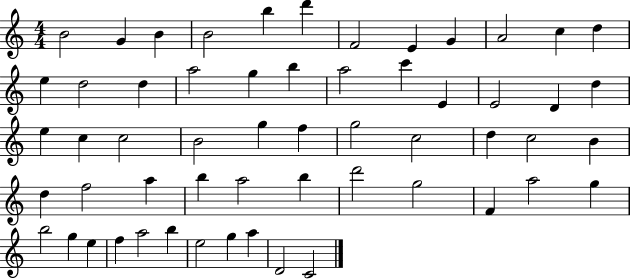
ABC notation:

X:1
T:
M:4/4
L:1/8
K:C
B4 G2 B2 | B4 b2 d'2 | F4 E2 G2 | A4 c2 d2 |
e2 d4 d2 | a4 g2 b2 | a4 c'2 E2 | E4 D2 d2 |
e2 c2 c4 | B4 g2 f2 | g4 c4 | d2 c4 B2 |
d2 f4 a2 | b2 a4 b2 | d'4 g4 | F2 a4 g2 |
b4 g2 e2 | f2 a4 b2 | e4 g2 a2 | D4 C4 |]